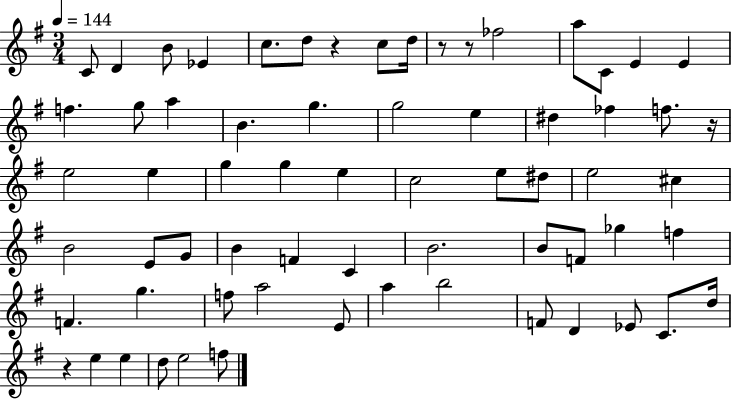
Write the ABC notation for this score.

X:1
T:
M:3/4
L:1/8
Q:1/4=144
K:G
C D2 B _E2 | c3/2 d z2 c d/2 | z z _f4 | a C E2 E2 |
=f3 g a2 | B3 g3 | g4 e2 | ^d2 _f2 =f3/2 z/2 |
e4 e2 | g2 g2 e2 | c4 e ^d | e4 ^c2 |
B4 E G | B2 =F2 C2 | B6 | B =F _g2 =f2 |
=F3 g3 | =f a4 E | a2 b4 | =F D2 _E C3/2 d/2 |
z2 e2 e2 | d e4 =f |]